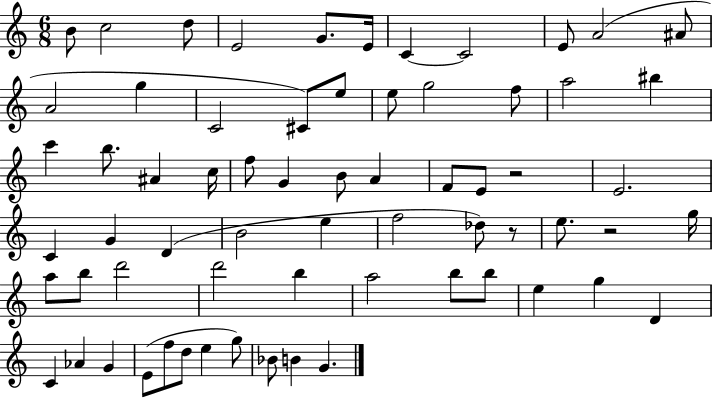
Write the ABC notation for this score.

X:1
T:
M:6/8
L:1/8
K:C
B c4 d | E4 G3/2 E/2 | C2- C4 | E (A4 ^A |
A4 g2 | C4 ^C) e | e g4 f | a4 ^b2 |
c'2 b3/2 ^A2 c/2 | f G2 B A2 | F E z4 | E6 |
C2 G2 (D2 | B4 e2 | f4 _d) z | e3/2 z4 g/2 |
a b d'4 | d'4 b2 | a4 b b | e2 g2 D2 |
C2 _A2 G2 | (E f d e2 g) | _B =B2 G3 |]